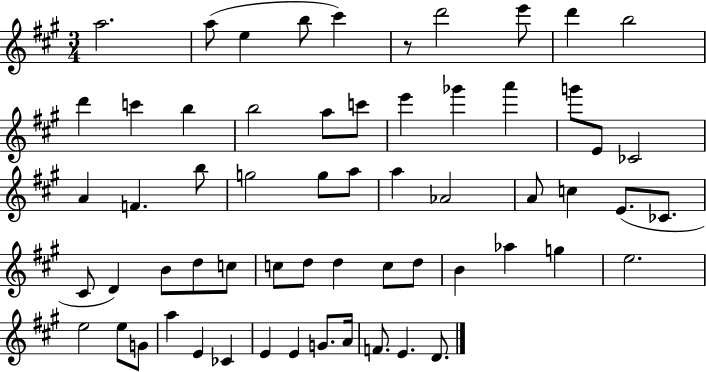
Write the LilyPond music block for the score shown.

{
  \clef treble
  \numericTimeSignature
  \time 3/4
  \key a \major
  a''2. | a''8( e''4 b''8 cis'''4) | r8 d'''2 e'''8 | d'''4 b''2 | \break d'''4 c'''4 b''4 | b''2 a''8 c'''8 | e'''4 ges'''4 a'''4 | g'''8 e'8 ces'2 | \break a'4 f'4. b''8 | g''2 g''8 a''8 | a''4 aes'2 | a'8 c''4 e'8.( ces'8. | \break cis'8 d'4) b'8 d''8 c''8 | c''8 d''8 d''4 c''8 d''8 | b'4 aes''4 g''4 | e''2. | \break e''2 e''8 g'8 | a''4 e'4 ces'4 | e'4 e'4 g'8. a'16 | f'8. e'4. d'8. | \break \bar "|."
}